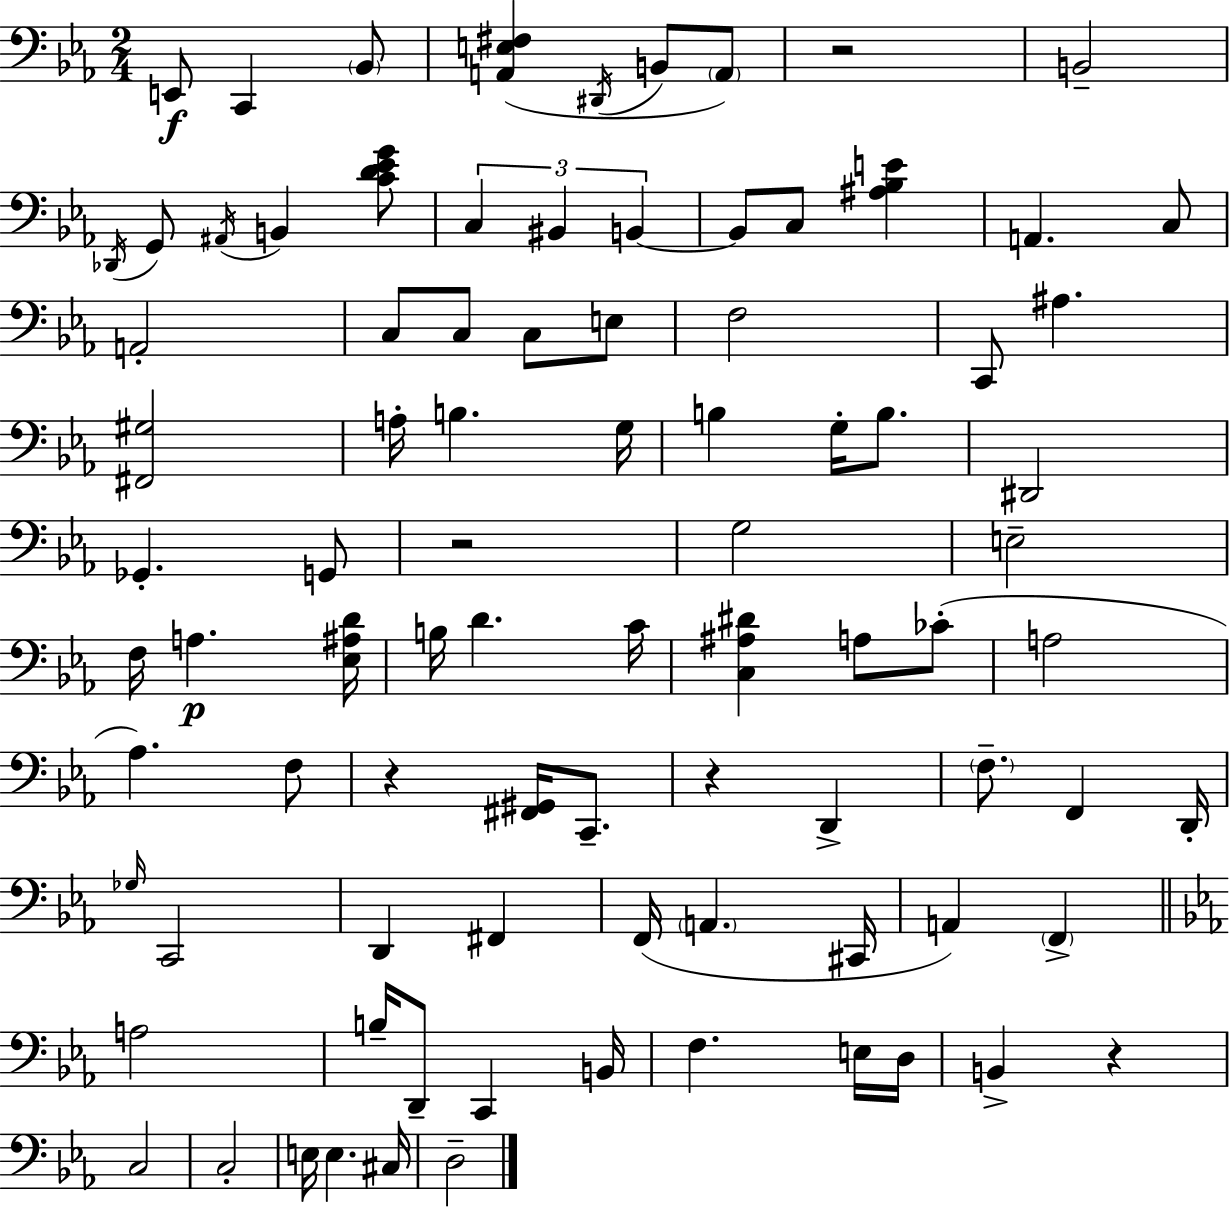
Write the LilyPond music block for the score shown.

{
  \clef bass
  \numericTimeSignature
  \time 2/4
  \key ees \major
  e,8\f c,4 \parenthesize bes,8 | <a, e fis>4( \acciaccatura { dis,16 } b,8 \parenthesize a,8) | r2 | b,2-- | \break \acciaccatura { des,16 } g,8 \acciaccatura { ais,16 } b,4 <c' d' ees' g'>8 | \tuplet 3/2 { c4 bis,4 b,4~ } | b,8 c8 <ais bes e'>4 | a,4. c8 | \break a,2-. | c8 c8 c8 e8 | f2 | c,8 ais4. | \break <fis, gis>2 | a16-. b4. g16 | b4 g16-. b8. | dis,2 | \break ges,4.-. g,8 | r2 | g2 | e2-- | \break f16 a4.\p <ees ais d'>16 | b16 d'4. c'16 | <c ais dis'>4 a8 ces'8-.( | a2 | \break aes4.) f8 | r4 <fis, gis,>16 c,8.-- | r4 d,4-> | \parenthesize f8.-- f,4 d,16-. | \break \grace { ges16 } c,2 | d,4 fis,4 | f,16( \parenthesize a,4. cis,16 | a,4) \parenthesize f,4-> | \break \bar "||" \break \key c \minor a2 | b16-- d,8-- c,4 b,16 | f4. e16 d16 | b,4-> r4 | \break c2 | c2-. | e16 e4. cis16 | d2-- | \break \bar "|."
}